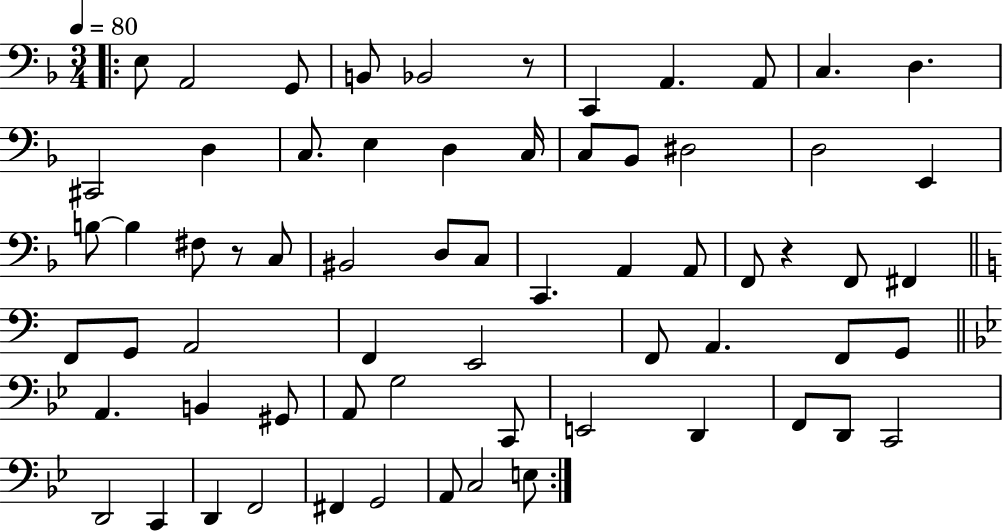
E3/e A2/h G2/e B2/e Bb2/h R/e C2/q A2/q. A2/e C3/q. D3/q. C#2/h D3/q C3/e. E3/q D3/q C3/s C3/e Bb2/e D#3/h D3/h E2/q B3/e B3/q F#3/e R/e C3/e B#2/h D3/e C3/e C2/q. A2/q A2/e F2/e R/q F2/e F#2/q F2/e G2/e A2/h F2/q E2/h F2/e A2/q. F2/e G2/e A2/q. B2/q G#2/e A2/e G3/h C2/e E2/h D2/q F2/e D2/e C2/h D2/h C2/q D2/q F2/h F#2/q G2/h A2/e C3/h E3/e